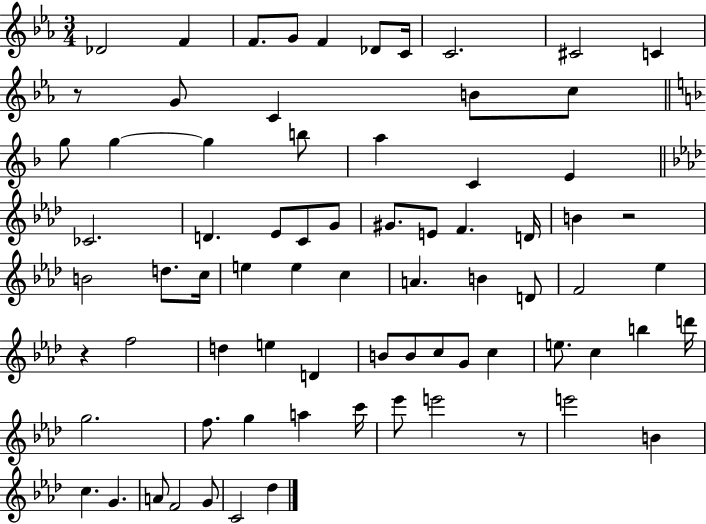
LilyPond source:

{
  \clef treble
  \numericTimeSignature
  \time 3/4
  \key ees \major
  des'2 f'4 | f'8. g'8 f'4 des'8 c'16 | c'2. | cis'2 c'4 | \break r8 g'8 c'4 b'8 c''8 | \bar "||" \break \key f \major g''8 g''4~ g''4 b''8 | a''4 c'4 e'4 | \bar "||" \break \key aes \major ces'2. | d'4. ees'8 c'8 g'8 | gis'8. e'8 f'4. d'16 | b'4 r2 | \break b'2 d''8. c''16 | e''4 e''4 c''4 | a'4. b'4 d'8 | f'2 ees''4 | \break r4 f''2 | d''4 e''4 d'4 | b'8 b'8 c''8 g'8 c''4 | e''8. c''4 b''4 d'''16 | \break g''2. | f''8. g''4 a''4 c'''16 | ees'''8 e'''2 r8 | e'''2 b'4 | \break c''4. g'4. | a'8 f'2 g'8 | c'2 des''4 | \bar "|."
}